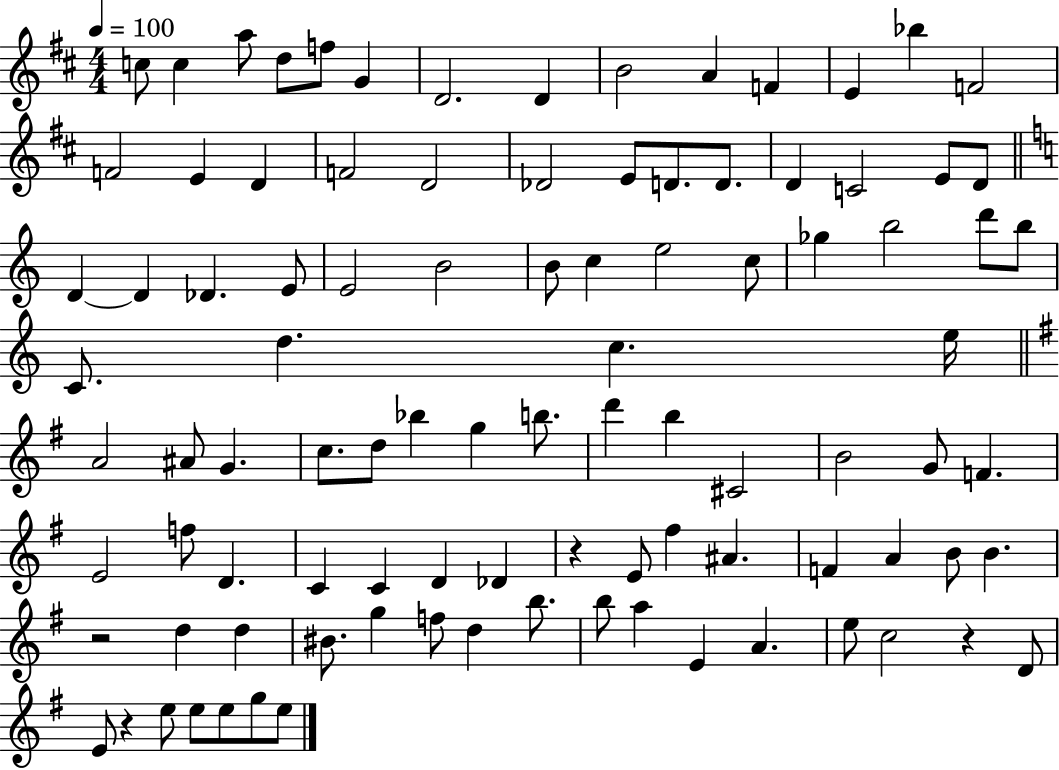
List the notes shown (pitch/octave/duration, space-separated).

C5/e C5/q A5/e D5/e F5/e G4/q D4/h. D4/q B4/h A4/q F4/q E4/q Bb5/q F4/h F4/h E4/q D4/q F4/h D4/h Db4/h E4/e D4/e. D4/e. D4/q C4/h E4/e D4/e D4/q D4/q Db4/q. E4/e E4/h B4/h B4/e C5/q E5/h C5/e Gb5/q B5/h D6/e B5/e C4/e. D5/q. C5/q. E5/s A4/h A#4/e G4/q. C5/e. D5/e Bb5/q G5/q B5/e. D6/q B5/q C#4/h B4/h G4/e F4/q. E4/h F5/e D4/q. C4/q C4/q D4/q Db4/q R/q E4/e F#5/q A#4/q. F4/q A4/q B4/e B4/q. R/h D5/q D5/q B#4/e. G5/q F5/e D5/q B5/e. B5/e A5/q E4/q A4/q. E5/e C5/h R/q D4/e E4/e R/q E5/e E5/e E5/e G5/e E5/e